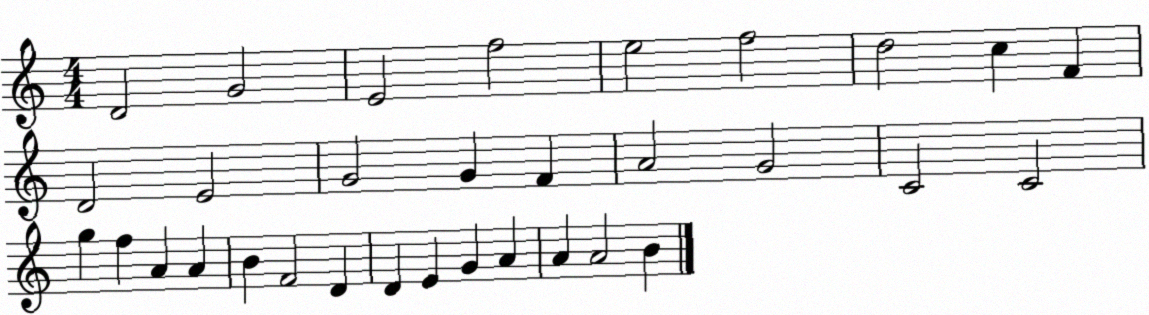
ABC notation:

X:1
T:
M:4/4
L:1/8
K:C
D4 G4 | E4 f4 | e4 f4 | d4 c2 F2 |
D4 E4 | G4 G2 F2 | A4 G4 | C4 C4 |
g2 f2 A2 A2 | B2 F4 D2 | D2 E2 G2 A2 | A2 A4 B2 |]